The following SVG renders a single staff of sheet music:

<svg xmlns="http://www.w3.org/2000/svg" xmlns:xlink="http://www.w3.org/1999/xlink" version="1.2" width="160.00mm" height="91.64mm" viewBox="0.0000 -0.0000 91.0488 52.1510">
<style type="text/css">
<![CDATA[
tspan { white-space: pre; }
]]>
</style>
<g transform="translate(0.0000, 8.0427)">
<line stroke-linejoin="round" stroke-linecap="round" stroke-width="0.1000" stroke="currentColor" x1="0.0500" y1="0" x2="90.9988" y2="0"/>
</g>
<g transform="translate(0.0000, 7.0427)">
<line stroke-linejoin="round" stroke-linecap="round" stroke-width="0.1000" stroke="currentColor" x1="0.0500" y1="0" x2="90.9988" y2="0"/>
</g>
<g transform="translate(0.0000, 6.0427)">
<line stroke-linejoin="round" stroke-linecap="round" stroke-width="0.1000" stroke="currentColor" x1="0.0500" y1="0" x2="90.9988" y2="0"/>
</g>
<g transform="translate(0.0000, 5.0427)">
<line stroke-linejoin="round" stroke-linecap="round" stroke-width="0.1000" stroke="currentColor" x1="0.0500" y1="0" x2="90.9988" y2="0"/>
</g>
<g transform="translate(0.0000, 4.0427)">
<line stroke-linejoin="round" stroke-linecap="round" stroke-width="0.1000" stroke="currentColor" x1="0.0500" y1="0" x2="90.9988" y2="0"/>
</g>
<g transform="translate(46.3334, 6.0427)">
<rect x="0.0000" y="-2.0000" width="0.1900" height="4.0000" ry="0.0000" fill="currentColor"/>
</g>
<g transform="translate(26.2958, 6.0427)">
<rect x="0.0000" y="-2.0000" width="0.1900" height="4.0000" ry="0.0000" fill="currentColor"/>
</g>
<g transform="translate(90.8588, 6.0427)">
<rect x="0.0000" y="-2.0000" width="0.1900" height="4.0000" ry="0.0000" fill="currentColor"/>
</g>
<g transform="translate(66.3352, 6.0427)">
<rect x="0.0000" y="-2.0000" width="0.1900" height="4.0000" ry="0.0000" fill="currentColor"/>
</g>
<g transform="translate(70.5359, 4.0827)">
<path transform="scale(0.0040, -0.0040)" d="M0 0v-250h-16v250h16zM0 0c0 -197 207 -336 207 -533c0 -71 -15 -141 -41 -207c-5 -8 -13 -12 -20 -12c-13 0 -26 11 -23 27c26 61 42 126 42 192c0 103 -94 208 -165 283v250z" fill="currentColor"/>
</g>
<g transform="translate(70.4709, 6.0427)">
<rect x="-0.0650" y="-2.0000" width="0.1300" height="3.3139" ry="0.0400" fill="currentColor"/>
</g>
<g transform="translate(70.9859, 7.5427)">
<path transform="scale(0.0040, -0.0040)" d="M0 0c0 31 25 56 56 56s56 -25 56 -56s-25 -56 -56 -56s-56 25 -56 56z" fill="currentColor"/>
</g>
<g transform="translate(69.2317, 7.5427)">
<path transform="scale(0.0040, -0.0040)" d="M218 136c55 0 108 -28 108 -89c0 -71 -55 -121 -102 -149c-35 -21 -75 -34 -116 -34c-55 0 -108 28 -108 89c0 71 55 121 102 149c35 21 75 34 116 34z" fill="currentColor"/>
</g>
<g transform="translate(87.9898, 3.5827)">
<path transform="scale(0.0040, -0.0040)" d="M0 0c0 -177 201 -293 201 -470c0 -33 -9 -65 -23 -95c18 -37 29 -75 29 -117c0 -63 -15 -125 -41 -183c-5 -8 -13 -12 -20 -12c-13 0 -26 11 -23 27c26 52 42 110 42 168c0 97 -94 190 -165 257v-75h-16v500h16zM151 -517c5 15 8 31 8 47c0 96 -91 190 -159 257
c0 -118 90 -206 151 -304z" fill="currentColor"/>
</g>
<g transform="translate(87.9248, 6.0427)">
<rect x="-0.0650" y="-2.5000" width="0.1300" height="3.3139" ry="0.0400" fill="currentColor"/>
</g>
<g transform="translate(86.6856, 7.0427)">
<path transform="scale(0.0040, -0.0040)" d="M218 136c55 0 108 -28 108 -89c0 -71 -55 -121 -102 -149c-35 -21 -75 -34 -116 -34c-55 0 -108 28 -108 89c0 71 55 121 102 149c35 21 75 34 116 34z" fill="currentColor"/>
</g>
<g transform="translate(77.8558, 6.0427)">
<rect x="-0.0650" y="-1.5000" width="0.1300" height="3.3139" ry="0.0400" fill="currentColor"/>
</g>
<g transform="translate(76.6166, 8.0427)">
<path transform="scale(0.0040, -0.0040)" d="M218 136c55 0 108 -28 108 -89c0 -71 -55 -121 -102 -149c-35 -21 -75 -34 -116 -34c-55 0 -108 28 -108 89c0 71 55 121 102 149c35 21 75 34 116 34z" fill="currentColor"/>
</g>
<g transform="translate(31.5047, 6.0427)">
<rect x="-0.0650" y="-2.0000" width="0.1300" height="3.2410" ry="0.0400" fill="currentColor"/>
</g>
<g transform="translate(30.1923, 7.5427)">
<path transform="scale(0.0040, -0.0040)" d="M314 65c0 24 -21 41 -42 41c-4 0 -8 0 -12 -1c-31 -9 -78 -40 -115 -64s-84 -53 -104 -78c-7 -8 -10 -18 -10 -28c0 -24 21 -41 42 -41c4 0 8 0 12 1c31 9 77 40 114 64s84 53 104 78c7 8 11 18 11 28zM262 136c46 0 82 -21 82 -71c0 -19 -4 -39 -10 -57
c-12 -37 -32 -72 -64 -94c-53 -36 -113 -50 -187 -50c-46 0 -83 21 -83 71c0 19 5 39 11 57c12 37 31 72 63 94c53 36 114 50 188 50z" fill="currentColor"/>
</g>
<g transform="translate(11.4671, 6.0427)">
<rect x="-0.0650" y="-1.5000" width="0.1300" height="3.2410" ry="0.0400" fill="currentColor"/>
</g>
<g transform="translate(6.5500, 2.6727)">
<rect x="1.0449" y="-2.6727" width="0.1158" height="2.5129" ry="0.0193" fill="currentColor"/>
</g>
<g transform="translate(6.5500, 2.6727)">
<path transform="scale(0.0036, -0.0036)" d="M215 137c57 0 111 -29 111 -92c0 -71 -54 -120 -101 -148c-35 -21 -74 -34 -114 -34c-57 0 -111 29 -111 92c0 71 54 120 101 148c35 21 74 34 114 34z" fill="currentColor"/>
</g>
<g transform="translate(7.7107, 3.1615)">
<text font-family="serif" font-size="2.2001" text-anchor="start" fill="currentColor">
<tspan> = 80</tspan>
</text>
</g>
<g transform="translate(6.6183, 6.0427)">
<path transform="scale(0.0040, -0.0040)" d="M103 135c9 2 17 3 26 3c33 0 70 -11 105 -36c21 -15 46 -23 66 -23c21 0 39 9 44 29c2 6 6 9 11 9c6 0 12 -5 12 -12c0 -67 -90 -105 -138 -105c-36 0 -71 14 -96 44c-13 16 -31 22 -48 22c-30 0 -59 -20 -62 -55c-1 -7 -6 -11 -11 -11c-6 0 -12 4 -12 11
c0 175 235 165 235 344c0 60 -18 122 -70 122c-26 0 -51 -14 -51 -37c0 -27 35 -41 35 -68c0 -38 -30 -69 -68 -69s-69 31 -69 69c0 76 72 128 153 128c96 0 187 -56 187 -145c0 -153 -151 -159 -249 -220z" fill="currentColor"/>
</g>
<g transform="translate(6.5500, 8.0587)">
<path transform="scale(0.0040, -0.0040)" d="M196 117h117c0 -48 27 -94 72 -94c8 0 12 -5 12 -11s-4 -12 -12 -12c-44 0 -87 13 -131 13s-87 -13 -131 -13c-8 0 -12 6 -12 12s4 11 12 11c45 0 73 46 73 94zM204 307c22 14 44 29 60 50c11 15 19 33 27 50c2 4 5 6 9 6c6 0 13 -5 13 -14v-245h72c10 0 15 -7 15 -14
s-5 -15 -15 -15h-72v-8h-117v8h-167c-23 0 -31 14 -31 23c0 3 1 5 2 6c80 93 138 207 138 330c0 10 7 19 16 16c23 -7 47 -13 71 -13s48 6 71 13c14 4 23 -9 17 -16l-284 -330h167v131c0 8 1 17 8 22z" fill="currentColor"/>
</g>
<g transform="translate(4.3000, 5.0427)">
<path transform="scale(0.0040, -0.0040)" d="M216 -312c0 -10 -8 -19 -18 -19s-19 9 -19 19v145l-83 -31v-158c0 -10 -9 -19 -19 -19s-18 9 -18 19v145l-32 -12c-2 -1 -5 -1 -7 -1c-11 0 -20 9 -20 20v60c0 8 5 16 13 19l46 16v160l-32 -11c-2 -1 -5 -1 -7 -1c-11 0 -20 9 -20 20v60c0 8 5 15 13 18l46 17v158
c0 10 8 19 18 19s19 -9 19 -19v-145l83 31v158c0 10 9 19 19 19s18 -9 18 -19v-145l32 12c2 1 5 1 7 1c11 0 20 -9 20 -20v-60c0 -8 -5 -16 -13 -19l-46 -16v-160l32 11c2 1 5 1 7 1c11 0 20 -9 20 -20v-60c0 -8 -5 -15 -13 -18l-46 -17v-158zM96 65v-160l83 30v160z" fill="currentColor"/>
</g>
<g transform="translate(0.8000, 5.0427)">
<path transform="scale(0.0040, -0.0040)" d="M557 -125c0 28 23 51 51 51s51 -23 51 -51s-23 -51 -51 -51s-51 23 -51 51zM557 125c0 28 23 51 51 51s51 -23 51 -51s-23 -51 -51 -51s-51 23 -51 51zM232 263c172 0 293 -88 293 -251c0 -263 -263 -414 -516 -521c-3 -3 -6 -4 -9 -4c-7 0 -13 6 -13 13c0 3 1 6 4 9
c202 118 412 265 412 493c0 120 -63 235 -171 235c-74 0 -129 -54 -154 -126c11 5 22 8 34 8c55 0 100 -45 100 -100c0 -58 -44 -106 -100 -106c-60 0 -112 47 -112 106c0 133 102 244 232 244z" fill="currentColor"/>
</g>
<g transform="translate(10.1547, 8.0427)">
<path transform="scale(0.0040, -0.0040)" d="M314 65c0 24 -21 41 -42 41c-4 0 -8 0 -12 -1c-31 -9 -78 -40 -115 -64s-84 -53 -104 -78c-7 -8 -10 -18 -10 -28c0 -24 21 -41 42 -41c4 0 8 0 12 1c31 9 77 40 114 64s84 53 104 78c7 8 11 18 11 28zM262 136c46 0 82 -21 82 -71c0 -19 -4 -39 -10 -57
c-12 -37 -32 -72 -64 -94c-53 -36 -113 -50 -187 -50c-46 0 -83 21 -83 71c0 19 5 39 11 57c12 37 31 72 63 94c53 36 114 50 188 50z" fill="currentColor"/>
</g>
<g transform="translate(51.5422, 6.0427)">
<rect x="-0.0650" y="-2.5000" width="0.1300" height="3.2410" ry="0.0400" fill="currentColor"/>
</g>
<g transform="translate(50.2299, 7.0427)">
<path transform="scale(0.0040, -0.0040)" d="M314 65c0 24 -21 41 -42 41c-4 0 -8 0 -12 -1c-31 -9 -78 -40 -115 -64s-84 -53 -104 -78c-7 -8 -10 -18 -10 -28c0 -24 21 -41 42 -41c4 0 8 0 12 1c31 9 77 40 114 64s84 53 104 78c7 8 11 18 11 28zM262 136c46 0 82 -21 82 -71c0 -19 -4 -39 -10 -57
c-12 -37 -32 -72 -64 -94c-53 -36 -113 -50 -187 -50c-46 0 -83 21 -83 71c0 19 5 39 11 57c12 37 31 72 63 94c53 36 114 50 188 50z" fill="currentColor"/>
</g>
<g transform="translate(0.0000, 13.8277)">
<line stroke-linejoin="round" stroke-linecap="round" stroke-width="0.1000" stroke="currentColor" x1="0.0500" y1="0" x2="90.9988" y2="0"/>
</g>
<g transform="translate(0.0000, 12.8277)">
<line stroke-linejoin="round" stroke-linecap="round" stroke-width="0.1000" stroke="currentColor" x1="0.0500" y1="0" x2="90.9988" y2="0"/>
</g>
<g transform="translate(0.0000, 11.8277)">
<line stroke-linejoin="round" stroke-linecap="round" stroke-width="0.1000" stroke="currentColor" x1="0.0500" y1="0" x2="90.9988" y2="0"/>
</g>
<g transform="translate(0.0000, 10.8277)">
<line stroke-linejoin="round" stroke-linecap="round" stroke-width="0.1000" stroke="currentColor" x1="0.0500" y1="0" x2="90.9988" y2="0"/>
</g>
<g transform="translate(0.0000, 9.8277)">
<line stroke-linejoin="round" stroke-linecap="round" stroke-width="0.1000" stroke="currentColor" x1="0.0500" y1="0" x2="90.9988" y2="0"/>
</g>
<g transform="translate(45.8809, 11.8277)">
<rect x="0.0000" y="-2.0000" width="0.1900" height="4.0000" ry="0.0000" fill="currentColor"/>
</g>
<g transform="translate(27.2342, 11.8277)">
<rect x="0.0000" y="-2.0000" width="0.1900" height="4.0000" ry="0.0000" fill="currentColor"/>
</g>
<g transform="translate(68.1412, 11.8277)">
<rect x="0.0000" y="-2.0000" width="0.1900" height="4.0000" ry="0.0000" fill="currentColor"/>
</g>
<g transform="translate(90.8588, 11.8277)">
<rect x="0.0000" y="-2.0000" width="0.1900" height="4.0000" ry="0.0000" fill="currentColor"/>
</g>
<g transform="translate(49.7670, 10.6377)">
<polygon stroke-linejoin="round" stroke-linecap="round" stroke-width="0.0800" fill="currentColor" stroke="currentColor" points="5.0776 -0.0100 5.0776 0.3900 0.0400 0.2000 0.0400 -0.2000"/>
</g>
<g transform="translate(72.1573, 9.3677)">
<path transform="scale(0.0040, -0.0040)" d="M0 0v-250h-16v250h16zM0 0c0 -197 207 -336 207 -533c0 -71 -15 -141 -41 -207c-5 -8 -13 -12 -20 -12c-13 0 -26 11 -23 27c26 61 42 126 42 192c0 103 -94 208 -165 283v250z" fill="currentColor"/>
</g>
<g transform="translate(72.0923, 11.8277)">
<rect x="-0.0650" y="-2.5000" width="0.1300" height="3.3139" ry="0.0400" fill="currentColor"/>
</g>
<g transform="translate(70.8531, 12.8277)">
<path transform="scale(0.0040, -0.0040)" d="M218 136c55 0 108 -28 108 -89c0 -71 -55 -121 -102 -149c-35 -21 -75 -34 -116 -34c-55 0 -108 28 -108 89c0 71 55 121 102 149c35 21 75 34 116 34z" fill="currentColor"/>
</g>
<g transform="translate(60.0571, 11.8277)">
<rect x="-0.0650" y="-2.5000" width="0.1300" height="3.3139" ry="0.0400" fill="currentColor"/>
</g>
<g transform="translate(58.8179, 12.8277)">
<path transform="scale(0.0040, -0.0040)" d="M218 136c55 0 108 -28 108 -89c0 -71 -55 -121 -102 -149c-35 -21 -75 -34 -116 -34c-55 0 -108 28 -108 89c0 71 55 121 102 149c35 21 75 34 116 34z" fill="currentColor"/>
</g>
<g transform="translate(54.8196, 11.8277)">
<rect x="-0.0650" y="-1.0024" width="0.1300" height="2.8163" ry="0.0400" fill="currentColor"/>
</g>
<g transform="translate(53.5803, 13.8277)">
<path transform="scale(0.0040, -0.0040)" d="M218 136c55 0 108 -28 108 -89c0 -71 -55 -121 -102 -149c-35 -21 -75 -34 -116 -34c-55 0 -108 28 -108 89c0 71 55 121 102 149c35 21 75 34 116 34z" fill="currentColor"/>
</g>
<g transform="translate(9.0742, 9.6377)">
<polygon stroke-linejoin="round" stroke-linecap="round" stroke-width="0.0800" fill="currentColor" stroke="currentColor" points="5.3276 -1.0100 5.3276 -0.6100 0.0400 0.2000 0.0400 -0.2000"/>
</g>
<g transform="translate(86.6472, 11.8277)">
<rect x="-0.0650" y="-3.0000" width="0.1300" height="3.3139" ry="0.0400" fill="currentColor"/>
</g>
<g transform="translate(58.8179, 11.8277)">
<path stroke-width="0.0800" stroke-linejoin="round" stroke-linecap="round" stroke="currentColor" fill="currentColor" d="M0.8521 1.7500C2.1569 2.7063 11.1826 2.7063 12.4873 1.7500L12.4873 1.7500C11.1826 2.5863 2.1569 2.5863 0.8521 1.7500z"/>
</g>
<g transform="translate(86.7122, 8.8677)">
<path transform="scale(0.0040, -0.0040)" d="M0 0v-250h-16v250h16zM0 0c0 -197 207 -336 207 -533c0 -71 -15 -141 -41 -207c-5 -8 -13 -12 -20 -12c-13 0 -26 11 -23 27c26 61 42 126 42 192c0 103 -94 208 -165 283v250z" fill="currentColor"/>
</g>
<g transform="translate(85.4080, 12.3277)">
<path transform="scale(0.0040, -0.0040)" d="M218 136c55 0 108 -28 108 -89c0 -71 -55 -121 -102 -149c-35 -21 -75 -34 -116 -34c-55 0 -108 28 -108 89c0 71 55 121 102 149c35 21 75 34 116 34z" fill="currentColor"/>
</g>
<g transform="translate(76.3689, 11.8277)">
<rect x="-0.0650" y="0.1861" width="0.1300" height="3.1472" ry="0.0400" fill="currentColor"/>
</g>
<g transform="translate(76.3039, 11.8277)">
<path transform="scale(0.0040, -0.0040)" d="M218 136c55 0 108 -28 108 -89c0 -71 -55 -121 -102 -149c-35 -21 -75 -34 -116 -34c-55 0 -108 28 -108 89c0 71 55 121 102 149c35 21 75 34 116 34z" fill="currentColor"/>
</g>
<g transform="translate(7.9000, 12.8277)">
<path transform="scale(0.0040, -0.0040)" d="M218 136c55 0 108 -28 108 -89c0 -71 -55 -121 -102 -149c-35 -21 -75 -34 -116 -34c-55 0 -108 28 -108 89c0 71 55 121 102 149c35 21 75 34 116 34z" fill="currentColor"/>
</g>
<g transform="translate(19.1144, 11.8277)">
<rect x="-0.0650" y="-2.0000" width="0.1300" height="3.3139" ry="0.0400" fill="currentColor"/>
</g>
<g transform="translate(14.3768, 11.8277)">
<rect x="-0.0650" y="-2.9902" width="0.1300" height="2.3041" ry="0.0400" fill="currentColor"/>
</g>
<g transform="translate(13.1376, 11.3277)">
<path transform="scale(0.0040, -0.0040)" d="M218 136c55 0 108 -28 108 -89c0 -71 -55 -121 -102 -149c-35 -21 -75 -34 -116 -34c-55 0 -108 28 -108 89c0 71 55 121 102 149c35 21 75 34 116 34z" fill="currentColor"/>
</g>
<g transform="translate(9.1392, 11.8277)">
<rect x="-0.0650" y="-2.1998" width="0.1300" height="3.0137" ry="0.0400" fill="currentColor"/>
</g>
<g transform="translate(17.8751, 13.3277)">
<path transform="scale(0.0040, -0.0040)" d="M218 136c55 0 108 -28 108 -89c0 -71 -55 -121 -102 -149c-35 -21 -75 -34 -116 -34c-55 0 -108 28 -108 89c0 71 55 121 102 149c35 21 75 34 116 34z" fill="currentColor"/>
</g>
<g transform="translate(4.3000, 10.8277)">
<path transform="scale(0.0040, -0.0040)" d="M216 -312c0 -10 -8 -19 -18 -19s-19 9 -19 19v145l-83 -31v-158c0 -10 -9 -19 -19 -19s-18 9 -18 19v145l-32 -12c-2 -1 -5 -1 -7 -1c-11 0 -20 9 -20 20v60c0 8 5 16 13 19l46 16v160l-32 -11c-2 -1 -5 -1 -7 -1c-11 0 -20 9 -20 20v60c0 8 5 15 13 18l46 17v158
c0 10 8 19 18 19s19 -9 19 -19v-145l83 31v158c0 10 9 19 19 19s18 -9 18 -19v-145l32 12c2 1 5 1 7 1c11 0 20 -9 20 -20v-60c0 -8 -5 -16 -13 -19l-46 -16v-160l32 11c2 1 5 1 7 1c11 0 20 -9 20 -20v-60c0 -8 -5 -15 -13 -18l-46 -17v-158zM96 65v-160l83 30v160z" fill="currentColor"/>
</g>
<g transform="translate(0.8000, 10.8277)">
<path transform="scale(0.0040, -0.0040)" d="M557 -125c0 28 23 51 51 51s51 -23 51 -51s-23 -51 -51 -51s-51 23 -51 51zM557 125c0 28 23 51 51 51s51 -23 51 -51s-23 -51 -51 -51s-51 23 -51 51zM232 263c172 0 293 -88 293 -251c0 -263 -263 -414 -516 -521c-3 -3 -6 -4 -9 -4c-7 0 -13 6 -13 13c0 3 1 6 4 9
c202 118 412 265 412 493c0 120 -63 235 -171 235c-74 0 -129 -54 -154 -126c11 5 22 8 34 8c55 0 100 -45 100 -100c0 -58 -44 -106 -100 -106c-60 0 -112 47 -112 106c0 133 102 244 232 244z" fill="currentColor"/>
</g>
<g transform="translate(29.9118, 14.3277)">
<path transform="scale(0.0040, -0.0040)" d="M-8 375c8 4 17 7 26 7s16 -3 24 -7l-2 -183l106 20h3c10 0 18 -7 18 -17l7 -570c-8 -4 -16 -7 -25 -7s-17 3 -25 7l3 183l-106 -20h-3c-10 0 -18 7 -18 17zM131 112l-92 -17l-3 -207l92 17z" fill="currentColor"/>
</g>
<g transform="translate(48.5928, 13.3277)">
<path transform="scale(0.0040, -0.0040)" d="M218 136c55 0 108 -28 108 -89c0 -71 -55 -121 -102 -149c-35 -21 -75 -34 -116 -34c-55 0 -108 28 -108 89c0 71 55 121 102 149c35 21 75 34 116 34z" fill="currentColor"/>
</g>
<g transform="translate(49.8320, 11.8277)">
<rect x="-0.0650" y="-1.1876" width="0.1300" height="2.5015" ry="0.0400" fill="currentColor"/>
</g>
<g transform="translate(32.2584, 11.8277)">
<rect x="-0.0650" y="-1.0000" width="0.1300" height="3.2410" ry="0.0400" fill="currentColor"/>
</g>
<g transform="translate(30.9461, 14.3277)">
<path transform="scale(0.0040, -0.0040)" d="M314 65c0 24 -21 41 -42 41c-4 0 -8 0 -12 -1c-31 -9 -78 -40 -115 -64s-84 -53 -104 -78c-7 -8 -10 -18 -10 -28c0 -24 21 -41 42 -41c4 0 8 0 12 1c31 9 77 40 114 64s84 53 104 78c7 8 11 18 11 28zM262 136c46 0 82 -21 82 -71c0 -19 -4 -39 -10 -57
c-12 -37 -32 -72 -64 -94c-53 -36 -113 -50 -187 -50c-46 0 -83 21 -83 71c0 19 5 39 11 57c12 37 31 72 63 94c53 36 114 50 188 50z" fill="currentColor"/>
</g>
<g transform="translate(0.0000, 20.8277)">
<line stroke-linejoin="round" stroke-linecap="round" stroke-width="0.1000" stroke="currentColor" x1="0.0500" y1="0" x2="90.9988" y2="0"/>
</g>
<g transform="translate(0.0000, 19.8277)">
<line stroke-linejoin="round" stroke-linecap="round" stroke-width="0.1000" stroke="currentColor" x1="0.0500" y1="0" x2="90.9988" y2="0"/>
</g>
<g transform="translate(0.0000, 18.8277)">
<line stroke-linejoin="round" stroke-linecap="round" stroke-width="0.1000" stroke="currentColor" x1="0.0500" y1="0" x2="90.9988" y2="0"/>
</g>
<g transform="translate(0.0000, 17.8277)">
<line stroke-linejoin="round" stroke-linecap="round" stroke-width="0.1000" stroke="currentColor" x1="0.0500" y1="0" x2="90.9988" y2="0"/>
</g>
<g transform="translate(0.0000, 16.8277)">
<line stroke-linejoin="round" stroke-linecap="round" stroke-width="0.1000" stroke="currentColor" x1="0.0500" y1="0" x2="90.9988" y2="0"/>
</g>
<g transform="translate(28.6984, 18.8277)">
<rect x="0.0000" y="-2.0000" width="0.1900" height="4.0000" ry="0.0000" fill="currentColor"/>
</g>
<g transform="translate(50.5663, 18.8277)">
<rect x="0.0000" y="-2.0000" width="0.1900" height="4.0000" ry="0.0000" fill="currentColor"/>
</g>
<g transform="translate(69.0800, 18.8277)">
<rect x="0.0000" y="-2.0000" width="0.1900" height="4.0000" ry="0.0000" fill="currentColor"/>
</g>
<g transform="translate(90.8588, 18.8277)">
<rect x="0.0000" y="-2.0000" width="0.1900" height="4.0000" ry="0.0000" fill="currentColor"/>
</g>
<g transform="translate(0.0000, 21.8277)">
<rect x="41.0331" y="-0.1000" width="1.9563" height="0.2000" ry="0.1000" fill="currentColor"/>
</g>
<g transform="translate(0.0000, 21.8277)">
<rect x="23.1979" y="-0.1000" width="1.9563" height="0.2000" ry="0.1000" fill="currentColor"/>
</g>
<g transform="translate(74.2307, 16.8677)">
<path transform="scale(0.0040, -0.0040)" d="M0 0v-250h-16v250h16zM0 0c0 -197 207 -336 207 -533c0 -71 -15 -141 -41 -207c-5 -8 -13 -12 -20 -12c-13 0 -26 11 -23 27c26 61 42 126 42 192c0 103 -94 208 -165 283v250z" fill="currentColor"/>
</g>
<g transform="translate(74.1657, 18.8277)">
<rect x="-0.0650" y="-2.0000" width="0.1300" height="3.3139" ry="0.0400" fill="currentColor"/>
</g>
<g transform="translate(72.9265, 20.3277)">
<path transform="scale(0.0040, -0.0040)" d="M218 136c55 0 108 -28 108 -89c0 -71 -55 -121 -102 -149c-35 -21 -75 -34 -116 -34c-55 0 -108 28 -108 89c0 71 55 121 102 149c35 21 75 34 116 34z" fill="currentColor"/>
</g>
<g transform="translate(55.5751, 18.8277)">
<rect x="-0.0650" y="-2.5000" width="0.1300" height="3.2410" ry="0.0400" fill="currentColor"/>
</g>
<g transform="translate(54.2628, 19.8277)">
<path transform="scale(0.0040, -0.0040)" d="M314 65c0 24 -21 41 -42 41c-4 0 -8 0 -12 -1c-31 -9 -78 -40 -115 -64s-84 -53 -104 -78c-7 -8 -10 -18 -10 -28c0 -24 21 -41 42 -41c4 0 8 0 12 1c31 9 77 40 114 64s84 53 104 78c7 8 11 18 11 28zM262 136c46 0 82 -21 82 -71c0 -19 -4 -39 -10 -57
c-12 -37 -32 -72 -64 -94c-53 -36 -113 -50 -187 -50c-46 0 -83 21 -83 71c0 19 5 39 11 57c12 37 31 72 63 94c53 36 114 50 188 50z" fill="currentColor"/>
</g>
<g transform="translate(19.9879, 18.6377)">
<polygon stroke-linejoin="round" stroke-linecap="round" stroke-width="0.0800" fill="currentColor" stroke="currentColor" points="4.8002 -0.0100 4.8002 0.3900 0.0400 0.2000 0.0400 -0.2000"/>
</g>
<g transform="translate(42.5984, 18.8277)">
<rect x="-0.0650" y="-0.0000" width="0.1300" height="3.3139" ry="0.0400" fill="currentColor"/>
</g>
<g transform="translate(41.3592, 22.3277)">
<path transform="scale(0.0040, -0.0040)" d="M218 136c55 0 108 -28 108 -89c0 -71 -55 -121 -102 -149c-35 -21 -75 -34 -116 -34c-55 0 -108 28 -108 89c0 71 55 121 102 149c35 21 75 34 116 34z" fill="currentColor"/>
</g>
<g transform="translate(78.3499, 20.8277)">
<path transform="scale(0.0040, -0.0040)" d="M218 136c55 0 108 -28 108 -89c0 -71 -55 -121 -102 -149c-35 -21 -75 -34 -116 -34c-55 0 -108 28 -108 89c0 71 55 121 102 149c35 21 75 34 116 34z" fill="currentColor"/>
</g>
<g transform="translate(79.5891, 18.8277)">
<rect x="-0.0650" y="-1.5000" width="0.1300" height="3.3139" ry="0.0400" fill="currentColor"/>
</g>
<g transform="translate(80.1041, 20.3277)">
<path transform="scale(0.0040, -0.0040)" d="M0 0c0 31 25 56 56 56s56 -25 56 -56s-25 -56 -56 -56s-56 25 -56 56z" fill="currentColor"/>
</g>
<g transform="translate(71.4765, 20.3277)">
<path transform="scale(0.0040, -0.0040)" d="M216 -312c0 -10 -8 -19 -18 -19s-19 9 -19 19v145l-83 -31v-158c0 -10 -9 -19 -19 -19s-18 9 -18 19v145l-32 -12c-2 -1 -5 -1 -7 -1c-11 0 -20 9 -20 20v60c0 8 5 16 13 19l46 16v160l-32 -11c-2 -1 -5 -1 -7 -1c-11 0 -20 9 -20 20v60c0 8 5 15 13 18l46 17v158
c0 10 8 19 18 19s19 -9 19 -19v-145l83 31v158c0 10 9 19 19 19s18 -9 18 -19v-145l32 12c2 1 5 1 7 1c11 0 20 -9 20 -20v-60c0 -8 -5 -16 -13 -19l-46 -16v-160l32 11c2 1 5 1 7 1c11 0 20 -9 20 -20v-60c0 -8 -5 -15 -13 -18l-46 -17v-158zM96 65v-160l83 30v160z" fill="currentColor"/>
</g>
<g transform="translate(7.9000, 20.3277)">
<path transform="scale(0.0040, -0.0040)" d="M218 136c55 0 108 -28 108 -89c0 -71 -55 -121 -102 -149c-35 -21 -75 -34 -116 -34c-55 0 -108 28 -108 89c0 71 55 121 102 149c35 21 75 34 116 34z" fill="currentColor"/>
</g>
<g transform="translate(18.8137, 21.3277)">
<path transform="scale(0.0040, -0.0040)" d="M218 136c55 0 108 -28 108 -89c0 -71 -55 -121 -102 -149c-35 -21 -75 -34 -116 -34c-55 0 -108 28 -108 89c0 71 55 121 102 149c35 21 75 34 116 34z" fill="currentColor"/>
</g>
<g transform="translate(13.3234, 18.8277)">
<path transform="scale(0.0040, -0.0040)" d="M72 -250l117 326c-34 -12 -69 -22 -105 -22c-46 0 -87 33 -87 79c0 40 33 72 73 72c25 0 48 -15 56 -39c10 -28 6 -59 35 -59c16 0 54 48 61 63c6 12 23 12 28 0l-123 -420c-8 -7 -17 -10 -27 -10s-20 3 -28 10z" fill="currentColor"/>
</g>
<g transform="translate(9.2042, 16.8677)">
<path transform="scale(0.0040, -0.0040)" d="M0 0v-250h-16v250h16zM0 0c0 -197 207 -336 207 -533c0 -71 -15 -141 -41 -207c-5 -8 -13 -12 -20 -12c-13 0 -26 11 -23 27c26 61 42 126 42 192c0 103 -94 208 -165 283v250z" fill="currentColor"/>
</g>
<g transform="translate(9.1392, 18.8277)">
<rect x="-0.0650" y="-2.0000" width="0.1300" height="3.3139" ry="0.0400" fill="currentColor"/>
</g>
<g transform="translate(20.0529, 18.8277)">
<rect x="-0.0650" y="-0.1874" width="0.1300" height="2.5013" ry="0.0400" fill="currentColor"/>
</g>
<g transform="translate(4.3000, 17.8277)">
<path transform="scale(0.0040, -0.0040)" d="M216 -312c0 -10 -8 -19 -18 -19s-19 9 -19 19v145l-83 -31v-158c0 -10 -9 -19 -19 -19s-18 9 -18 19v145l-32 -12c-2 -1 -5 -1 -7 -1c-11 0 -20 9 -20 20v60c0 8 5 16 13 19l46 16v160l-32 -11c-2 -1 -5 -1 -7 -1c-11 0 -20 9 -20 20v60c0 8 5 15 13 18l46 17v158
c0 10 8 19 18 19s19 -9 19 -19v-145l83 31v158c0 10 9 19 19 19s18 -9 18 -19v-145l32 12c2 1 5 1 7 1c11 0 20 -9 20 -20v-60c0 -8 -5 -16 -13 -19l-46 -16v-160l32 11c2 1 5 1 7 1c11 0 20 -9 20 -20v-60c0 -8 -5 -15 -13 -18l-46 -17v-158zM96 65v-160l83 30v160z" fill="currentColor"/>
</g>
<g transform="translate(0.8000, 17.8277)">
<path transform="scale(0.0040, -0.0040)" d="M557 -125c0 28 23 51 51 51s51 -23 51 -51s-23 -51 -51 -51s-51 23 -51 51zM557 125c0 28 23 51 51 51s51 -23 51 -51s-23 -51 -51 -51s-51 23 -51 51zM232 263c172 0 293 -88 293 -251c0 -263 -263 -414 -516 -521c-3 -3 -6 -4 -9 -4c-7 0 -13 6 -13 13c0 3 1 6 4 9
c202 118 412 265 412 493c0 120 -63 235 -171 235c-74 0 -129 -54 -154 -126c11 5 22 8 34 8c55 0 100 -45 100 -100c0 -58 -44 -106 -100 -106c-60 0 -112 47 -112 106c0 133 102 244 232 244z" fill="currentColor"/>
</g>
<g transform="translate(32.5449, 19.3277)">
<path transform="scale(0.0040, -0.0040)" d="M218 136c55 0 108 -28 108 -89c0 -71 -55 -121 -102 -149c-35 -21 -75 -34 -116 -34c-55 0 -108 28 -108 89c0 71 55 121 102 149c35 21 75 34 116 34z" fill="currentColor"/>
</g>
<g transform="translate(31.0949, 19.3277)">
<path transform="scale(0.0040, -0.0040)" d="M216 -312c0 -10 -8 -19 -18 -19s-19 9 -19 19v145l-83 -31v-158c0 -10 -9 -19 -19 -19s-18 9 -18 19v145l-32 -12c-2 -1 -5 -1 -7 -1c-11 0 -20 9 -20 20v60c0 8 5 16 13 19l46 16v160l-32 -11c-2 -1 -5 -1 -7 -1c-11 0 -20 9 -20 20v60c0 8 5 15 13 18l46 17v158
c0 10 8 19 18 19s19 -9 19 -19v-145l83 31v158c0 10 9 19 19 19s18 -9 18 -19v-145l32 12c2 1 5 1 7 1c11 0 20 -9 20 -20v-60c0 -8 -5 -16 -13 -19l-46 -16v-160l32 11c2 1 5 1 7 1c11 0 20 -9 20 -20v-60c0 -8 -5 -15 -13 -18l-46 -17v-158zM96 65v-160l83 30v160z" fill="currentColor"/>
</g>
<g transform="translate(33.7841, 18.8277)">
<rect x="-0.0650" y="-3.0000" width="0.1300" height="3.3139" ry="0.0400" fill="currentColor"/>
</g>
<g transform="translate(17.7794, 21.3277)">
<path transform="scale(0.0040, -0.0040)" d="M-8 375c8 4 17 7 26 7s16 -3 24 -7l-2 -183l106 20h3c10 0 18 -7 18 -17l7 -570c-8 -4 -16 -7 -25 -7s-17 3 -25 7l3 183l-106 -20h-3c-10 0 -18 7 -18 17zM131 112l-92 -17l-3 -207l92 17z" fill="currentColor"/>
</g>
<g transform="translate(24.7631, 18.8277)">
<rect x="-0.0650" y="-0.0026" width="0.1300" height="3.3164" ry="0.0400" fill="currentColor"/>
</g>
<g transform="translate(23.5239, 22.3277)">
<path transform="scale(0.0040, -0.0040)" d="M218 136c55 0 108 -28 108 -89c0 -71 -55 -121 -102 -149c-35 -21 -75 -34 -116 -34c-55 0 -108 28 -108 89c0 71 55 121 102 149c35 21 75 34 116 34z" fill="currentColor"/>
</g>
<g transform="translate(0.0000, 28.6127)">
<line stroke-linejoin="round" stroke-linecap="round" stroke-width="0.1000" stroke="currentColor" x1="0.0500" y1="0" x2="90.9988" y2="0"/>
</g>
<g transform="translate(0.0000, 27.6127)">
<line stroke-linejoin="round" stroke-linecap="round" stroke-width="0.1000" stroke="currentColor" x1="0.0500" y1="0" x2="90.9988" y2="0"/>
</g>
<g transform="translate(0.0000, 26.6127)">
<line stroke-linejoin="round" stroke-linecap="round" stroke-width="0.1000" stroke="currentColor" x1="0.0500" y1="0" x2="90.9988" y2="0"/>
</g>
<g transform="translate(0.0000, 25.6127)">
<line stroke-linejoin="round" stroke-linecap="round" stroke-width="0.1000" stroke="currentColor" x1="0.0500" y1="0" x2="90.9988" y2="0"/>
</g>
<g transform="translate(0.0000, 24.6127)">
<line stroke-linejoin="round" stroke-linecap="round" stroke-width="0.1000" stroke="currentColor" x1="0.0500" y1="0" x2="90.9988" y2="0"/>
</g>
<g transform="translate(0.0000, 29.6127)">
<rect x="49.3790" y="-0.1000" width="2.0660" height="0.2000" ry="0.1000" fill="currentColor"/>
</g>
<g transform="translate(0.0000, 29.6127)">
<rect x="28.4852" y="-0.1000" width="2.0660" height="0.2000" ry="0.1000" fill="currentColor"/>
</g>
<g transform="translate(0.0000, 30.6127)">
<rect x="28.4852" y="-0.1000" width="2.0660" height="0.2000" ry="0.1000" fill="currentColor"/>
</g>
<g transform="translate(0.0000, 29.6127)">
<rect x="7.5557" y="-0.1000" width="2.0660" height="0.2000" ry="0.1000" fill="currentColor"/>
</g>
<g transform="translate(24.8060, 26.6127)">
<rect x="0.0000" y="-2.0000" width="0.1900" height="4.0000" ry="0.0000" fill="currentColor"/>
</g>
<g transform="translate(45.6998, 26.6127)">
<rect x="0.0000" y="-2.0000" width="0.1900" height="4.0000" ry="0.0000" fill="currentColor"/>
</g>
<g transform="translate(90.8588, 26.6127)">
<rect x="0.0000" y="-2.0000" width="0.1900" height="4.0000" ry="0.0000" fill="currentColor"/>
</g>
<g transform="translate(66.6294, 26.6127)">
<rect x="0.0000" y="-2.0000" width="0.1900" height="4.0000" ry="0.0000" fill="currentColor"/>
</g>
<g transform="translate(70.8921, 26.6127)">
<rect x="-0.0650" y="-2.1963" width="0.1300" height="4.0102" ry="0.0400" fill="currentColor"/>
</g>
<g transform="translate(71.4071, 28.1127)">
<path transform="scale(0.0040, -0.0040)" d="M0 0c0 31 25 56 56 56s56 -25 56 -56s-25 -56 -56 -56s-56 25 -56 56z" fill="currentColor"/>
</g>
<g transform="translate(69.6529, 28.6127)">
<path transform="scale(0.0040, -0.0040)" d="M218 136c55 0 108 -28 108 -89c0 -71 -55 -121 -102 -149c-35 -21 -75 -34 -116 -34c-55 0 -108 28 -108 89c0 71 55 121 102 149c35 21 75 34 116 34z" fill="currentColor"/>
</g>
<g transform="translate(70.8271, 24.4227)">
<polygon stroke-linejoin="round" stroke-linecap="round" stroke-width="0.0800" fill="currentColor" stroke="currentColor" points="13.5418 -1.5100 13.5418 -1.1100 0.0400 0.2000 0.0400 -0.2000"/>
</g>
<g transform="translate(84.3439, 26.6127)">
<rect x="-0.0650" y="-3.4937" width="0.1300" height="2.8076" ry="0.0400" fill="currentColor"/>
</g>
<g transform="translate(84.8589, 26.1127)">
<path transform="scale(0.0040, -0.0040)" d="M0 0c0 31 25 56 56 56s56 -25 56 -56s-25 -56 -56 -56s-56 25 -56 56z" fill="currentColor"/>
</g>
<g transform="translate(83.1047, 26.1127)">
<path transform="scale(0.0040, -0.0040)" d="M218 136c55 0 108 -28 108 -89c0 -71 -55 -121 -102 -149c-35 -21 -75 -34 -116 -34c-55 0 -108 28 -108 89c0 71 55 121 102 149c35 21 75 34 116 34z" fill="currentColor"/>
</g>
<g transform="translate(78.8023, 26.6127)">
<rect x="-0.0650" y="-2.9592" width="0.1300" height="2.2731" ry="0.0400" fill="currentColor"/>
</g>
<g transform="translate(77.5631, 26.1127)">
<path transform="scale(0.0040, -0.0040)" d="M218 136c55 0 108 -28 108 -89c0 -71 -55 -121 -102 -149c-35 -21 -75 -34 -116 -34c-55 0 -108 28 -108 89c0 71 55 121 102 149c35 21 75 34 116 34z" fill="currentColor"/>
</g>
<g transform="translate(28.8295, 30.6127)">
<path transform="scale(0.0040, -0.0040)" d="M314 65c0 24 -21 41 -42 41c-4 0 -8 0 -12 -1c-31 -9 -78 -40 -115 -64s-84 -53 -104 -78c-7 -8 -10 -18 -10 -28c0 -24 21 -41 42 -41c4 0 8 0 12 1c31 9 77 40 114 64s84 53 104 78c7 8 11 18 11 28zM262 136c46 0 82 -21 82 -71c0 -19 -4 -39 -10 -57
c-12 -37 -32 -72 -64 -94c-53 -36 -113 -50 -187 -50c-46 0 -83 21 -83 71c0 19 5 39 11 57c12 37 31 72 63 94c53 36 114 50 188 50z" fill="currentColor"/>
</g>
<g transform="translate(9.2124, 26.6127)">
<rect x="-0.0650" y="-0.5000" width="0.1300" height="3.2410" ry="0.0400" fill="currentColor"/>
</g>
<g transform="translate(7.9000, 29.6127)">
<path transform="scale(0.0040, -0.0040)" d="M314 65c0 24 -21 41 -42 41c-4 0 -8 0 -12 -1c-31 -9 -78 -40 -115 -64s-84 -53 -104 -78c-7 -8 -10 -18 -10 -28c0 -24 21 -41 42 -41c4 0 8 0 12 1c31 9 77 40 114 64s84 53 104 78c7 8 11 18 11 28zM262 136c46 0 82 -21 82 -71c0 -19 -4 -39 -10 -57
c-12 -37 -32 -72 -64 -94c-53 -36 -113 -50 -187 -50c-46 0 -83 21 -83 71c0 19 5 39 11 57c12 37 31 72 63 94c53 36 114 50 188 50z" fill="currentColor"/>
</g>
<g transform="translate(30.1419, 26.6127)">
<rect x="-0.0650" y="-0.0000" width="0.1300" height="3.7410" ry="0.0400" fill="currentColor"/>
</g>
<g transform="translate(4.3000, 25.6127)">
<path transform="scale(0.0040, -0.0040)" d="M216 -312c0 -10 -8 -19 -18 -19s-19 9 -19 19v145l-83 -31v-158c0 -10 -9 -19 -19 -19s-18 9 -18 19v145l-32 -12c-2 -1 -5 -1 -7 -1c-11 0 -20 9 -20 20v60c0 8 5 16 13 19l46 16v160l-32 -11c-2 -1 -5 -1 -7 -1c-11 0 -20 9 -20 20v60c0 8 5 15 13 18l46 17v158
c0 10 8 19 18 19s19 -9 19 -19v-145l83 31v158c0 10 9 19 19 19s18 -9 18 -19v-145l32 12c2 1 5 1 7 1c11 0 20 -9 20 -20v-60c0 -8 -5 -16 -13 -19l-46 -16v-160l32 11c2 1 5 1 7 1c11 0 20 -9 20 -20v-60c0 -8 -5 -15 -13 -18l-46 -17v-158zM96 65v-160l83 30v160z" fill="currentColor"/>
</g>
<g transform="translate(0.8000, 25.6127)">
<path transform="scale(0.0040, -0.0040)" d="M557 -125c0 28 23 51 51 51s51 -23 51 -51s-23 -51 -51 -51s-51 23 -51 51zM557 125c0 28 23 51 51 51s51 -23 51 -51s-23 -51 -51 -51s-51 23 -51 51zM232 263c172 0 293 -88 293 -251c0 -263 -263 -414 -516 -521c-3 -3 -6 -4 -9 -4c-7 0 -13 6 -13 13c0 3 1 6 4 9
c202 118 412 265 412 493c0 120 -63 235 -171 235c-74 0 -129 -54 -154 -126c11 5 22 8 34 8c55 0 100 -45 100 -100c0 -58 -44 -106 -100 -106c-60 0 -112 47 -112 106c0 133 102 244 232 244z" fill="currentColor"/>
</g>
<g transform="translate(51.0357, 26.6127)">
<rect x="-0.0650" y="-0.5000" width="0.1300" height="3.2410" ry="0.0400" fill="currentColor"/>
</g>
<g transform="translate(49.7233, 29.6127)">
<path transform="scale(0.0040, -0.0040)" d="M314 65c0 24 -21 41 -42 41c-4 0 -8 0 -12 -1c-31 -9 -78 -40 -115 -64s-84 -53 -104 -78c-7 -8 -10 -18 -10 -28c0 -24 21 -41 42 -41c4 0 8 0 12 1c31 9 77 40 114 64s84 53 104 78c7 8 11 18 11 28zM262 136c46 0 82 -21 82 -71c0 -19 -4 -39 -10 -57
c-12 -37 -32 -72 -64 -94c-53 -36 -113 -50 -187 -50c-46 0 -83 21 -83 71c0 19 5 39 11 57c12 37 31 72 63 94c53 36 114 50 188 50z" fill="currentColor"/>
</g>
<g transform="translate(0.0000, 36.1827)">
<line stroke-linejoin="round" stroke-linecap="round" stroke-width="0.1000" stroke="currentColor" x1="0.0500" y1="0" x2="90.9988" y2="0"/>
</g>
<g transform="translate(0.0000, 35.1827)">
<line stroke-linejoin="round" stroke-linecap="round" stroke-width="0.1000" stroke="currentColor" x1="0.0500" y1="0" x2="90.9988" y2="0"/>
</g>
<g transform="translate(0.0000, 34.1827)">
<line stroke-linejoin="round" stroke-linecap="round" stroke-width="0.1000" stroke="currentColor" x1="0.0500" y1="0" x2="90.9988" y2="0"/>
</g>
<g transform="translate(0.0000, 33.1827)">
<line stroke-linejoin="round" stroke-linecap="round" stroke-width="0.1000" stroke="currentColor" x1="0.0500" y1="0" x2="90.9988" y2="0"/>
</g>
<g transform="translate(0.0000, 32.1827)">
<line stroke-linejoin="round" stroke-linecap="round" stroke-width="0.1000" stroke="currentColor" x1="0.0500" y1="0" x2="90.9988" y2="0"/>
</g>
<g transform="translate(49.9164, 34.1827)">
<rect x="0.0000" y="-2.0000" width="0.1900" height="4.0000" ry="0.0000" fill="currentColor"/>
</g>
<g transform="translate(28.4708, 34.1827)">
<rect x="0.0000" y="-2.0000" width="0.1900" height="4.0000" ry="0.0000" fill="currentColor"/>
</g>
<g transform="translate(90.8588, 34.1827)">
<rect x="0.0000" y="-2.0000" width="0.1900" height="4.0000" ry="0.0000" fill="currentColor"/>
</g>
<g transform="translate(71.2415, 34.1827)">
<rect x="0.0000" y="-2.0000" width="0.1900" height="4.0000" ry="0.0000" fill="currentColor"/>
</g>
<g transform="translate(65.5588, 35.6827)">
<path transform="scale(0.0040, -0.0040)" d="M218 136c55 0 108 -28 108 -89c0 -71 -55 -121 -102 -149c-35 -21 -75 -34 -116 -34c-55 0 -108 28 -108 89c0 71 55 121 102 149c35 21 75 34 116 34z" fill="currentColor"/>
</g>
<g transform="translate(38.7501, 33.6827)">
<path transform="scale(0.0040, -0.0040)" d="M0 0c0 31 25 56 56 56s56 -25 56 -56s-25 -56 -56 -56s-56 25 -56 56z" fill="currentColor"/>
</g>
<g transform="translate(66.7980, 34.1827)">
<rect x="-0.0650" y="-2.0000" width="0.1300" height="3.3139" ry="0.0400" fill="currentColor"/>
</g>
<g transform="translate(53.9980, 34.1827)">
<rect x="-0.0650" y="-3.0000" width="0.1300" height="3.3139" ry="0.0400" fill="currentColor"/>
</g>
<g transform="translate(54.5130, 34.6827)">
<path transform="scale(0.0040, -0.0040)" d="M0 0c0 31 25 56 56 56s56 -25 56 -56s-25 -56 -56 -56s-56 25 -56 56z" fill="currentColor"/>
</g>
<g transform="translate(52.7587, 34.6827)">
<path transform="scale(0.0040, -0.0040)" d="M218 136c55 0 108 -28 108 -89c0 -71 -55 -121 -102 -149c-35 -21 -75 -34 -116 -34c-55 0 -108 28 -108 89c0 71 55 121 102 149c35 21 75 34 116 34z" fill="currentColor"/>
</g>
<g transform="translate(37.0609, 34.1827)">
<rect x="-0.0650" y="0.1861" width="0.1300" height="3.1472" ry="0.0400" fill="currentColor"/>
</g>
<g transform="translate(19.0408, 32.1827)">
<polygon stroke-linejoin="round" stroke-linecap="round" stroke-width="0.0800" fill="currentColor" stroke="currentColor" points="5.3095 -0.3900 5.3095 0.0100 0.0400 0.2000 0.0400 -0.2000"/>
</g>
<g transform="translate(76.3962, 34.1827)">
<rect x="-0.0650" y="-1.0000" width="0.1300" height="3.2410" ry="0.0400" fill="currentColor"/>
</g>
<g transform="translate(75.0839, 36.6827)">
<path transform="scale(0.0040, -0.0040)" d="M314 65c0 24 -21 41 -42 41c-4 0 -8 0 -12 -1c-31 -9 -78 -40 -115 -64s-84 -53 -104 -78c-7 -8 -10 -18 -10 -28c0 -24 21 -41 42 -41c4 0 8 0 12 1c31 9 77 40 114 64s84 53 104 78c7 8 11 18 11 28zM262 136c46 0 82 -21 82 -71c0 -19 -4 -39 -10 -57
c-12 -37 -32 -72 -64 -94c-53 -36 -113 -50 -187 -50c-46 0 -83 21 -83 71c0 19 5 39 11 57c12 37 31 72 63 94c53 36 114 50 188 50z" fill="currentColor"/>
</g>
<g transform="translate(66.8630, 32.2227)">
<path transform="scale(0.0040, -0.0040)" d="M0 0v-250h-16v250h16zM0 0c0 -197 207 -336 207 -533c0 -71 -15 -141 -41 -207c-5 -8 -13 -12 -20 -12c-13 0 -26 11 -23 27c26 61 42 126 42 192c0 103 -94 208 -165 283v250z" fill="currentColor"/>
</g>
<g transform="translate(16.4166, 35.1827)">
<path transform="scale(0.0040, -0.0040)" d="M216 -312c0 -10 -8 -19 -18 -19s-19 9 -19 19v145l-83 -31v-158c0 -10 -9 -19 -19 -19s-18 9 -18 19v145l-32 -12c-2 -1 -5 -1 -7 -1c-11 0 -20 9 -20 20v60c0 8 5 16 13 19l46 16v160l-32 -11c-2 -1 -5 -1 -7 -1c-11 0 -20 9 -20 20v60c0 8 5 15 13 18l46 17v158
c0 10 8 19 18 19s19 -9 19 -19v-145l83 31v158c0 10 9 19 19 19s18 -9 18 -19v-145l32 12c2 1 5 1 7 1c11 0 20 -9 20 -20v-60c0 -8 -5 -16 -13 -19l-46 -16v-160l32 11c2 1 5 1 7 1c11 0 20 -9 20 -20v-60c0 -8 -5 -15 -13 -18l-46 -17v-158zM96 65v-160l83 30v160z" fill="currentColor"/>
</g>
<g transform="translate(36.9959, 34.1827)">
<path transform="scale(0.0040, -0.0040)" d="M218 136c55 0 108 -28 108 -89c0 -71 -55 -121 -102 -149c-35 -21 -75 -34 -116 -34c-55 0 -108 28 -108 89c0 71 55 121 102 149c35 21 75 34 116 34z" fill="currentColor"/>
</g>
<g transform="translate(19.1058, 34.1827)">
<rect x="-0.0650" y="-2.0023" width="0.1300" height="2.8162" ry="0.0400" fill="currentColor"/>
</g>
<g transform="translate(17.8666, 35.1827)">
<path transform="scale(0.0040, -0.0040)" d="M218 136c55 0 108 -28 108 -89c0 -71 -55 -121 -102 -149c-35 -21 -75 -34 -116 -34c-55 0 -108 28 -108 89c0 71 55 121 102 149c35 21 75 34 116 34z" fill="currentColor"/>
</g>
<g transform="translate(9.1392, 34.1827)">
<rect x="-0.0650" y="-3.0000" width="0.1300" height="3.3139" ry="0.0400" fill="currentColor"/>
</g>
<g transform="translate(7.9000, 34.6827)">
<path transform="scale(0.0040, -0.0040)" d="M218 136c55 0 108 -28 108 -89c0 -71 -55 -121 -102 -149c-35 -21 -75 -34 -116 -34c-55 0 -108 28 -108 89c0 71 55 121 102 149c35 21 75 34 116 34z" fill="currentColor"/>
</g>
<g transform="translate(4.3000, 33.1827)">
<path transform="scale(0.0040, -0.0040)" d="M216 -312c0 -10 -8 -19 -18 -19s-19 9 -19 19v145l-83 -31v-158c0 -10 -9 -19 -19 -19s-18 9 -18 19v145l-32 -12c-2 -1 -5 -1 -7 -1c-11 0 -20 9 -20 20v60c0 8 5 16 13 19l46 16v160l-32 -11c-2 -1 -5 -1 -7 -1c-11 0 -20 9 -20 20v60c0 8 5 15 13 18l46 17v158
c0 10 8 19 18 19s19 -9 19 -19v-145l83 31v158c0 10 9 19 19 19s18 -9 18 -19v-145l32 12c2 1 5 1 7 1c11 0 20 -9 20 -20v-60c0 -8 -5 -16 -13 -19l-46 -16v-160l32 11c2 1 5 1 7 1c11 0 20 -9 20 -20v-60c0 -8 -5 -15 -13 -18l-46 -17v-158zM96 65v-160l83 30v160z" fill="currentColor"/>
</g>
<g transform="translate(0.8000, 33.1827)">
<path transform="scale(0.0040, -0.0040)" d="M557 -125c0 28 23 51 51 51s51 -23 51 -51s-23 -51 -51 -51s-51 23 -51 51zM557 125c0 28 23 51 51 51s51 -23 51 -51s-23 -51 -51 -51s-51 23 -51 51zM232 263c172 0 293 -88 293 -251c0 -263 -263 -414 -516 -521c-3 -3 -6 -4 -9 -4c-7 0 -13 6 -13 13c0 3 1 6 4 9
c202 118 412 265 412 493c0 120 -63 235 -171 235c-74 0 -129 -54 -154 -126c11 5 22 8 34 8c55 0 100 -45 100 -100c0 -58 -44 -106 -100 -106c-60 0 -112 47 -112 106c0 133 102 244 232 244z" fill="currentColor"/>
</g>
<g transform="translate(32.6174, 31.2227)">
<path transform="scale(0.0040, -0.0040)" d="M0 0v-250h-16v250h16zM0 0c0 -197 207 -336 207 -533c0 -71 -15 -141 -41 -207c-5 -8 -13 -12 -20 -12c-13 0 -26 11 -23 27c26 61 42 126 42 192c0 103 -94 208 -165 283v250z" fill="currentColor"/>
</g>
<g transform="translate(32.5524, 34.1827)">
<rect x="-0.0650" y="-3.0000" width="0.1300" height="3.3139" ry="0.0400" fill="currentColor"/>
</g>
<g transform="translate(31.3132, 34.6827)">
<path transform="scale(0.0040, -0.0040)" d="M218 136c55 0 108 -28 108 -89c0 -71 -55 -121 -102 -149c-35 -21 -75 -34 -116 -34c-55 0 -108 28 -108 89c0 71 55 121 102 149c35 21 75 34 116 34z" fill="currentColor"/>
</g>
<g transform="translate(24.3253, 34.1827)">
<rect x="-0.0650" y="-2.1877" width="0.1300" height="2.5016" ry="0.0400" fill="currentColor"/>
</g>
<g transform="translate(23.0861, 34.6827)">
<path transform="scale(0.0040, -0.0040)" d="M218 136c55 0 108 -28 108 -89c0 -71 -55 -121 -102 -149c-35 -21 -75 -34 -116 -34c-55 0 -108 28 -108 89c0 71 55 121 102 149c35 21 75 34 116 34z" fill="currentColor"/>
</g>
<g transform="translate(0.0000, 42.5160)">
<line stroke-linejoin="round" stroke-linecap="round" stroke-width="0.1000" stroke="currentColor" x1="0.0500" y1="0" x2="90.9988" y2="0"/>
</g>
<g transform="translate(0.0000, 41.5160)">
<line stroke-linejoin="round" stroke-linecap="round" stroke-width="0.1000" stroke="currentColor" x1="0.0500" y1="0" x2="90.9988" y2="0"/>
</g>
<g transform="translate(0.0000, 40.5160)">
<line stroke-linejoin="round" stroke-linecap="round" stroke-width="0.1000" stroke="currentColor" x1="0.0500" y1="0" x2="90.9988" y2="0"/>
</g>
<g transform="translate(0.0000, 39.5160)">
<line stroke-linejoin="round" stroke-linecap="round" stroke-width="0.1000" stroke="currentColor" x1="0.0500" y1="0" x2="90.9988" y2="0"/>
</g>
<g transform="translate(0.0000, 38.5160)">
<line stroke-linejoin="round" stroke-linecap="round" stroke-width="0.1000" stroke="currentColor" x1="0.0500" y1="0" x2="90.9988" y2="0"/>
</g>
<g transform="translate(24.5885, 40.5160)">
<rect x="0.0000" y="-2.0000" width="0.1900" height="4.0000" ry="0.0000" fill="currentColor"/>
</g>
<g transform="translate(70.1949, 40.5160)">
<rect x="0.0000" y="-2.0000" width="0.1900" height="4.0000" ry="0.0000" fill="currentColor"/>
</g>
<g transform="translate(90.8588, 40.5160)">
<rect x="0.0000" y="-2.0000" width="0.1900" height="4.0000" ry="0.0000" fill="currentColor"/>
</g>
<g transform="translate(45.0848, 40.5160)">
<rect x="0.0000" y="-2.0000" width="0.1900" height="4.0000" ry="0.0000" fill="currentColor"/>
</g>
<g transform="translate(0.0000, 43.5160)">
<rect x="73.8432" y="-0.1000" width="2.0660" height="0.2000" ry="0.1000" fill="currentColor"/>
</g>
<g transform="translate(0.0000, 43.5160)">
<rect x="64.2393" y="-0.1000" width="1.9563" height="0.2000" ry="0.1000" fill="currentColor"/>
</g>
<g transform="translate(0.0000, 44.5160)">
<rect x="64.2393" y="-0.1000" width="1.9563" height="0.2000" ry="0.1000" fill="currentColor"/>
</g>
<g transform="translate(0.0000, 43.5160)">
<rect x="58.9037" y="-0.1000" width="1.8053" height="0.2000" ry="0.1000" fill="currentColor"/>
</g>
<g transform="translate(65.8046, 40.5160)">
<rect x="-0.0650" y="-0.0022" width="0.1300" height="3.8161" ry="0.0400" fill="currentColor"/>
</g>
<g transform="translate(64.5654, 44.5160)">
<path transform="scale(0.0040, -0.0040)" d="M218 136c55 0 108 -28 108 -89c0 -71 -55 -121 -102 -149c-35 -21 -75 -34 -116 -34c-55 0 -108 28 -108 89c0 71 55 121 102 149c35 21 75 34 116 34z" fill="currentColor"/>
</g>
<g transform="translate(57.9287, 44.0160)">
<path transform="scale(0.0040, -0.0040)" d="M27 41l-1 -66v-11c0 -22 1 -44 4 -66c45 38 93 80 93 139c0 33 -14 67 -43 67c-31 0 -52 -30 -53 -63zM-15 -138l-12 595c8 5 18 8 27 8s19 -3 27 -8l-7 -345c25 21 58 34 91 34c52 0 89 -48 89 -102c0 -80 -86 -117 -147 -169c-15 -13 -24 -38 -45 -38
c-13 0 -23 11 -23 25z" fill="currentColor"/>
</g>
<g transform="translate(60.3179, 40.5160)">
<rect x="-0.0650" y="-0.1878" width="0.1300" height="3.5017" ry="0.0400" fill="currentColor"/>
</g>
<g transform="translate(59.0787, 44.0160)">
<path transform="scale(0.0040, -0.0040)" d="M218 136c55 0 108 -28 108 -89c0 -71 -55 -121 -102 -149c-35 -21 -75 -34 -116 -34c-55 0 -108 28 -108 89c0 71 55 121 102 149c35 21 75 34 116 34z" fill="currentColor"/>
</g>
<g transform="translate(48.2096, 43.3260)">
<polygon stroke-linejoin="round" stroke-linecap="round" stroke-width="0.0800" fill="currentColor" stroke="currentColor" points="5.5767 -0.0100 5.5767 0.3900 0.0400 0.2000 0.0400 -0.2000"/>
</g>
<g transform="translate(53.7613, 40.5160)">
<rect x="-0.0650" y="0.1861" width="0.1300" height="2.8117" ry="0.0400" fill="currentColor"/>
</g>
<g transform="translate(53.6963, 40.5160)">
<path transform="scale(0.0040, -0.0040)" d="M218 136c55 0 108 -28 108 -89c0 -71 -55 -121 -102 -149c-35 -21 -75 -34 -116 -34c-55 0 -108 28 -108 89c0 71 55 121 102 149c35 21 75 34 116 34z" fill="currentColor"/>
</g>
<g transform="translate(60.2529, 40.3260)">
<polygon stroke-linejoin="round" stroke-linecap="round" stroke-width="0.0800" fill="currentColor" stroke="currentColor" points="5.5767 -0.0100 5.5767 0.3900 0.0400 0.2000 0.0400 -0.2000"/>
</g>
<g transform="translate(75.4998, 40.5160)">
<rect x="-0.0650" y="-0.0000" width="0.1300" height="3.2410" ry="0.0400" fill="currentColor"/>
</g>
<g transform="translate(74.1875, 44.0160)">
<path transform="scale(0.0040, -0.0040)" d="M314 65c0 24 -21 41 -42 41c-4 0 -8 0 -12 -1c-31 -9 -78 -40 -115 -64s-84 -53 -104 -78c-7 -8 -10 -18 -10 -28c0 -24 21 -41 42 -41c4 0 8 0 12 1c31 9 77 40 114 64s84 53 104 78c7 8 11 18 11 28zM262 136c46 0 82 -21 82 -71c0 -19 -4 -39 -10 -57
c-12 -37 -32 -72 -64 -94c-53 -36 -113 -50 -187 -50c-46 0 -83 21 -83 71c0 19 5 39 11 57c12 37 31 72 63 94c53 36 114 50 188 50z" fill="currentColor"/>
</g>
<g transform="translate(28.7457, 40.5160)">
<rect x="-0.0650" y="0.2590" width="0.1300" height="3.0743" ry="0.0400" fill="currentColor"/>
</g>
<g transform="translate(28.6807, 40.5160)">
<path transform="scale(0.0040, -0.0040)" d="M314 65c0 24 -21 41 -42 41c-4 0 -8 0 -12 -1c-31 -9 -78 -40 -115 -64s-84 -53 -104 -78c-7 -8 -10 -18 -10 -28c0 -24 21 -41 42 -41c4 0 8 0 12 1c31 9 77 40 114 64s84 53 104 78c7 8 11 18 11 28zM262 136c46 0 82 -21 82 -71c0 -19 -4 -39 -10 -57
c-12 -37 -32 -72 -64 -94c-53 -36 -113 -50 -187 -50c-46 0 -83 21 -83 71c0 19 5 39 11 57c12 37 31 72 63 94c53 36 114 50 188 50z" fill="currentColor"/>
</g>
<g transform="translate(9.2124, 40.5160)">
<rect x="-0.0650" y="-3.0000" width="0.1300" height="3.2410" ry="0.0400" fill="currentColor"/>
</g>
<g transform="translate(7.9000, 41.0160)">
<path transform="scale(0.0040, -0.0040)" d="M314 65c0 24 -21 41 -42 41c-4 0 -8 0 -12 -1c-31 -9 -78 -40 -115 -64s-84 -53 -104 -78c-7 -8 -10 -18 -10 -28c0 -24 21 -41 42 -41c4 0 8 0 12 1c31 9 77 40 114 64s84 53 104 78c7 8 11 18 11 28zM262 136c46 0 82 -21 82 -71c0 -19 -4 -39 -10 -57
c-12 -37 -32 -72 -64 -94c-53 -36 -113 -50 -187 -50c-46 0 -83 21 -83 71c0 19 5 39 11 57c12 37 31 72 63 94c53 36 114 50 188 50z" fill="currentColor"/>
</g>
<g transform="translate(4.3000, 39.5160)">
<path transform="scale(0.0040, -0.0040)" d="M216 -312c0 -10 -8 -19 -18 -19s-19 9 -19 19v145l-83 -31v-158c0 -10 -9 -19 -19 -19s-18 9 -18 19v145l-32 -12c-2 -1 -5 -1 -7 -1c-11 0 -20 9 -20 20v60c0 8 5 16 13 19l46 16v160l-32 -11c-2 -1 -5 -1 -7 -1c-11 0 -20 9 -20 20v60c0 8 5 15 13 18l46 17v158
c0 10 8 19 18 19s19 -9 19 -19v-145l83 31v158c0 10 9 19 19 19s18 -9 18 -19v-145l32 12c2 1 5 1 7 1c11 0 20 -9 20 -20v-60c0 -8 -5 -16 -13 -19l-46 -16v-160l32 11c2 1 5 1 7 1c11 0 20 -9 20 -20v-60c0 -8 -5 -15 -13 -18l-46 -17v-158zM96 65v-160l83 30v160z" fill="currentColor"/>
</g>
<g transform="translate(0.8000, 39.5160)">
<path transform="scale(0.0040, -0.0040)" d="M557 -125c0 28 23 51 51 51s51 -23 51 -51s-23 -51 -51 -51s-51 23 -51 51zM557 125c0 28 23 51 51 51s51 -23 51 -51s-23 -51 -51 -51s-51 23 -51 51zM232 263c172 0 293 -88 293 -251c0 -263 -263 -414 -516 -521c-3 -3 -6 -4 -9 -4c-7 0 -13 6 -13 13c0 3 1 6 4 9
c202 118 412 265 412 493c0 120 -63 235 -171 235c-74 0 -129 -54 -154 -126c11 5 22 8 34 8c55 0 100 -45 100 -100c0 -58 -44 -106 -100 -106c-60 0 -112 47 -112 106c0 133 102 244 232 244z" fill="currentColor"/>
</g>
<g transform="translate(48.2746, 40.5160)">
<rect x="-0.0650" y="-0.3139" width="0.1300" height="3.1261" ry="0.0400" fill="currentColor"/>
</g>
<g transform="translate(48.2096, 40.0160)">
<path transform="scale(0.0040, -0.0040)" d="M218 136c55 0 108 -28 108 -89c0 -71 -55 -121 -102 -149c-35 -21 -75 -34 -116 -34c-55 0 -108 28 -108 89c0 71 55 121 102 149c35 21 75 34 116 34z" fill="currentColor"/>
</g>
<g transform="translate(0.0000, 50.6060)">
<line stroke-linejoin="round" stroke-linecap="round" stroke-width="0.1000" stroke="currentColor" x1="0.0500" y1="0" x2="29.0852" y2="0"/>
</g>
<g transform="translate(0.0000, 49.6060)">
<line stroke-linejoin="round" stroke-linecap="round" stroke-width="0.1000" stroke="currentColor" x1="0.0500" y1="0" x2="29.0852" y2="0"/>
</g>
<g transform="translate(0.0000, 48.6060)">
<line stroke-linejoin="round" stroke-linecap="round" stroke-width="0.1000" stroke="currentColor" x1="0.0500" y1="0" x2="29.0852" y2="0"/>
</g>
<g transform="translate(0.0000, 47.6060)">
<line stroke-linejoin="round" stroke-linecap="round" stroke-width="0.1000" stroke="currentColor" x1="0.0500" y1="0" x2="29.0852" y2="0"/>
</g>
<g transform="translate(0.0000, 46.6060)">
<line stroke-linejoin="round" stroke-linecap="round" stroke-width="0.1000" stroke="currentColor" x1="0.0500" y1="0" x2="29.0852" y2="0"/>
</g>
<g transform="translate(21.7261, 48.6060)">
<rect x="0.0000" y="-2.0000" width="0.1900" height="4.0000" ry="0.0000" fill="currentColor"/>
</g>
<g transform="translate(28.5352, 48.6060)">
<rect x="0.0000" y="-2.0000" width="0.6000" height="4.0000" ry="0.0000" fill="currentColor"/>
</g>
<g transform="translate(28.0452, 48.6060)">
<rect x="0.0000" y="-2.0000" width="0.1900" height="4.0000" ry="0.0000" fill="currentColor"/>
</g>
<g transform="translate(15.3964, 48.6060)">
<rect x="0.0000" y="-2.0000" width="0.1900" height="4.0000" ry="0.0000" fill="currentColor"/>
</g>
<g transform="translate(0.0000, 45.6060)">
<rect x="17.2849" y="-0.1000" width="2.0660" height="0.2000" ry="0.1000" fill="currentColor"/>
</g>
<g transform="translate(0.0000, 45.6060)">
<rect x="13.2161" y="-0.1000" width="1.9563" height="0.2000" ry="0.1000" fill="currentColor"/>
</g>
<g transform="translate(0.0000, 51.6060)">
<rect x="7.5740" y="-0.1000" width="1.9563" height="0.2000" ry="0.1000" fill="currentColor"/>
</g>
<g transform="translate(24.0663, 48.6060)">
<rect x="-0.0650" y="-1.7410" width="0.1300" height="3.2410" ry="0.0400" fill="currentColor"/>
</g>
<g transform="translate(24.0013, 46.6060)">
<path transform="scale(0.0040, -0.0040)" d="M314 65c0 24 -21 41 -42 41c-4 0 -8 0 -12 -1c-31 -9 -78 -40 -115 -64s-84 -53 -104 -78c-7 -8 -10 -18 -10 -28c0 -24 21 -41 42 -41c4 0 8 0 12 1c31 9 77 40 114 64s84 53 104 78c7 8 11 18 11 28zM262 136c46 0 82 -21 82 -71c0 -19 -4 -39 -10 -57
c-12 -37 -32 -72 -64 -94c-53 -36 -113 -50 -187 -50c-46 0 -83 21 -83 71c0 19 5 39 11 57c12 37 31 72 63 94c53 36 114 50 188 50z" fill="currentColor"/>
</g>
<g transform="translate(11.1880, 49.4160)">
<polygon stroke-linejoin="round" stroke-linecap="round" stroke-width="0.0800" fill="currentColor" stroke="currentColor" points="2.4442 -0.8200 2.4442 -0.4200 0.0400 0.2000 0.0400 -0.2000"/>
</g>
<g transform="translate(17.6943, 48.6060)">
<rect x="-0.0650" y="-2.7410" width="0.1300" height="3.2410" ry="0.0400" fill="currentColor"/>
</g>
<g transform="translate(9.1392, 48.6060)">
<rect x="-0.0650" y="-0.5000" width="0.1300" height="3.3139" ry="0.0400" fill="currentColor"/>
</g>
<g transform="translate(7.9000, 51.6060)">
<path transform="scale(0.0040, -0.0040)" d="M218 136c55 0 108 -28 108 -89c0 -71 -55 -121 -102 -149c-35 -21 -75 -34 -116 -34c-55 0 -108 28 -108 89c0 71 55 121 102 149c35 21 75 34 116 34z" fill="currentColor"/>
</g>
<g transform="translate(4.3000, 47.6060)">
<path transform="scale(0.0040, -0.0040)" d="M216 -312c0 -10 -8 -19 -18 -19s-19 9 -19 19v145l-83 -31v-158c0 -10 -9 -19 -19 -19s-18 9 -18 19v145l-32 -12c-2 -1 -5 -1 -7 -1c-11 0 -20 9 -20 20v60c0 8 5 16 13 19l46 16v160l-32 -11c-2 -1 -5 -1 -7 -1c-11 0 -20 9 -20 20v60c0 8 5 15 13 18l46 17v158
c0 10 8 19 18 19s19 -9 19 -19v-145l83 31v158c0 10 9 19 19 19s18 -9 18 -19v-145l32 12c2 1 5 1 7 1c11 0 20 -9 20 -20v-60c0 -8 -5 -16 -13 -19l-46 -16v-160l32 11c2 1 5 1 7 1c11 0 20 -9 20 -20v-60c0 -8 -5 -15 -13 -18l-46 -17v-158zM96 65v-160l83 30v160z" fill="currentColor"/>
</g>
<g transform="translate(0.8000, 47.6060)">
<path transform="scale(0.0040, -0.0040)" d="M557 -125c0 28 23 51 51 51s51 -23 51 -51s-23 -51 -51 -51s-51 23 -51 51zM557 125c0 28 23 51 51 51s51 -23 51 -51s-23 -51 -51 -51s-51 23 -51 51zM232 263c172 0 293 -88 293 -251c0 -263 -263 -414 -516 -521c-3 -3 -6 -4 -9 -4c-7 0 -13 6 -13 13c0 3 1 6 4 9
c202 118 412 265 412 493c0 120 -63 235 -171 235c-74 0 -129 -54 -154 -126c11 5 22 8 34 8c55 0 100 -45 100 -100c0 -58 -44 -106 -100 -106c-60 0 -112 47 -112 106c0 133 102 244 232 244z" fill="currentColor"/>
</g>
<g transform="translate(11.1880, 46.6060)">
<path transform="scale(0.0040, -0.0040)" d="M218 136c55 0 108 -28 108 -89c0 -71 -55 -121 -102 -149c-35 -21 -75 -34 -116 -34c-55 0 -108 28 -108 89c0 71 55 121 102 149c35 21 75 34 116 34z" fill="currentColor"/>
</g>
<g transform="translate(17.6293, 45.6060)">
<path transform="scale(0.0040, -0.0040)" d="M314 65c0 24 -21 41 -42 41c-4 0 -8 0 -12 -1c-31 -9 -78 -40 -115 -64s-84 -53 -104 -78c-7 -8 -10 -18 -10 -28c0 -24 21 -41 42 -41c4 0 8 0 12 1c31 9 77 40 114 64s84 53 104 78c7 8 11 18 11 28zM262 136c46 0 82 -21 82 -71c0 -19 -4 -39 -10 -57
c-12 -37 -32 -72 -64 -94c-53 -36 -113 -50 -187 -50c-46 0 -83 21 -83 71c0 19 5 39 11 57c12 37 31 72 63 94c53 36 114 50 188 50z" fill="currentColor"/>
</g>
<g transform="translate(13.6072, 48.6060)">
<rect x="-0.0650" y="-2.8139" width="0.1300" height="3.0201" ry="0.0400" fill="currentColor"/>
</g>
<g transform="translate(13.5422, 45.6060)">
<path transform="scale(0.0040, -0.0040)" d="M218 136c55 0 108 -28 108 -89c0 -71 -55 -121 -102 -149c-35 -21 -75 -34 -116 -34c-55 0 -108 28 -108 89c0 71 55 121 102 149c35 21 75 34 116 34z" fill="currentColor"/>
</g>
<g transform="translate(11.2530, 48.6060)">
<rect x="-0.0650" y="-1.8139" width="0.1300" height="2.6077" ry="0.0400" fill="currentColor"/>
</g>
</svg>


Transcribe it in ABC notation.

X:1
T:
M:2/4
L:1/8
Q:1/4=80
K:G clef=bass
G,,4 | A,,4 | B,,4 | A,,3/2 G,,2 B,,/2 |
B,, E, A,,2 | =F,,4 | A,, G,, B,,2- | B,, D,2 C, |
A,, z =F,, D,, | ^C,2 D,,2 | B,,4 | ^A,, G,,3 |
E,,4 | C,,4 | E,,4 | G,,3/2 E, E,3/2 |
C,2 ^B,, C, | C, D,3 | C,3 A,, | F,,4 |
C,4 | D,4 | E, D, _D,, C,, | D,,4 |
E,,2 A, C | C4 | A,4 |]